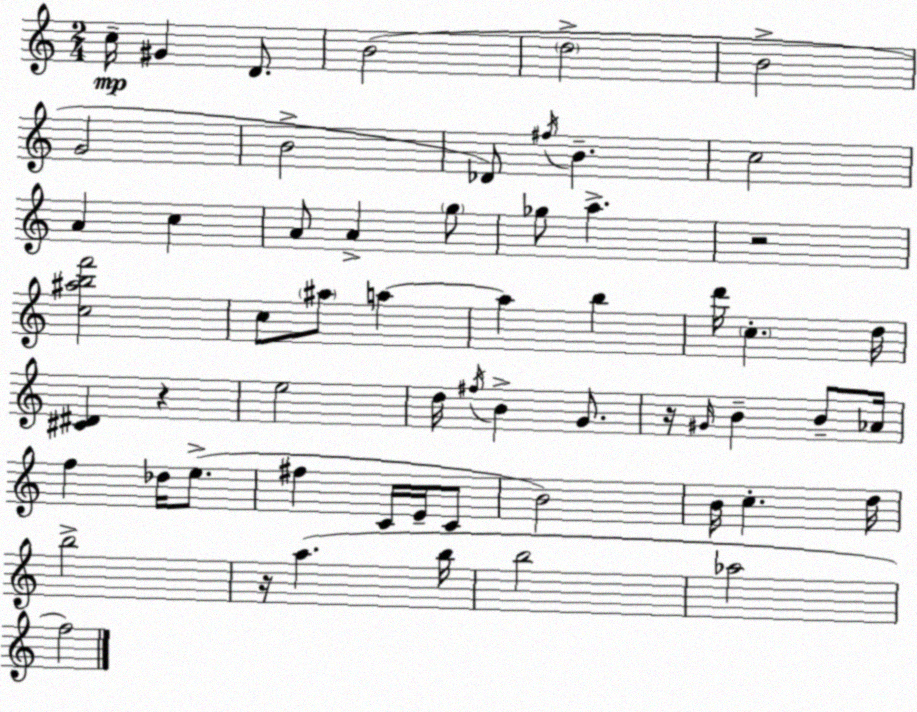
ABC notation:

X:1
T:
M:2/4
L:1/8
K:Am
!mp!!tenuto!c/2 ^G2 D3/2 | (B4 | !accent!d4 | !accent!B4 |
G4 | !accent!B4 | _D) {/^f/2} !tenuto!B3 | c4 |
A2 c2 | A !accent!A2 g | _g !accent!a3 | z4 |
[c^abf']4 | c ^a =a2- | a2 b2 | d'/2 .c3 d/2 |
[^C^D]2 z2 | e4 | d/2 {/^f/2} !accent!B2 G3/2 | z/2 {^G/2} !tenuto!B2 !tenuto!B _A/2 |
f2 _d/2 (!accent!e3/2 | ^f2 C/2 !tenuto!E/2 C | B4) | B/2 .c3 d/2 |
!accent!b4 | z/2 (a3 b/2 | b4 | _a4 |
f4) |]